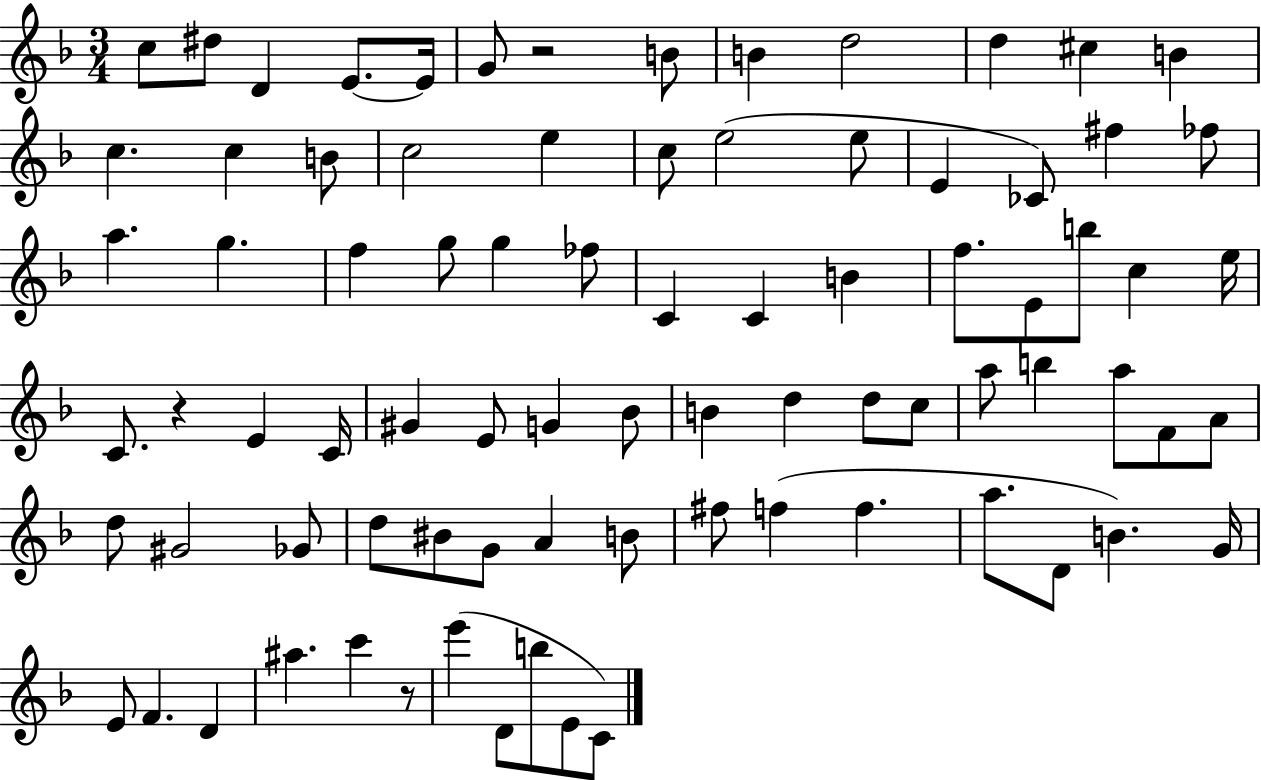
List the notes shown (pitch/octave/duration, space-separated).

C5/e D#5/e D4/q E4/e. E4/s G4/e R/h B4/e B4/q D5/h D5/q C#5/q B4/q C5/q. C5/q B4/e C5/h E5/q C5/e E5/h E5/e E4/q Cb4/e F#5/q Fb5/e A5/q. G5/q. F5/q G5/e G5/q Fb5/e C4/q C4/q B4/q F5/e. E4/e B5/e C5/q E5/s C4/e. R/q E4/q C4/s G#4/q E4/e G4/q Bb4/e B4/q D5/q D5/e C5/e A5/e B5/q A5/e F4/e A4/e D5/e G#4/h Gb4/e D5/e B#4/e G4/e A4/q B4/e F#5/e F5/q F5/q. A5/e. D4/e B4/q. G4/s E4/e F4/q. D4/q A#5/q. C6/q R/e E6/q D4/e B5/e E4/e C4/e